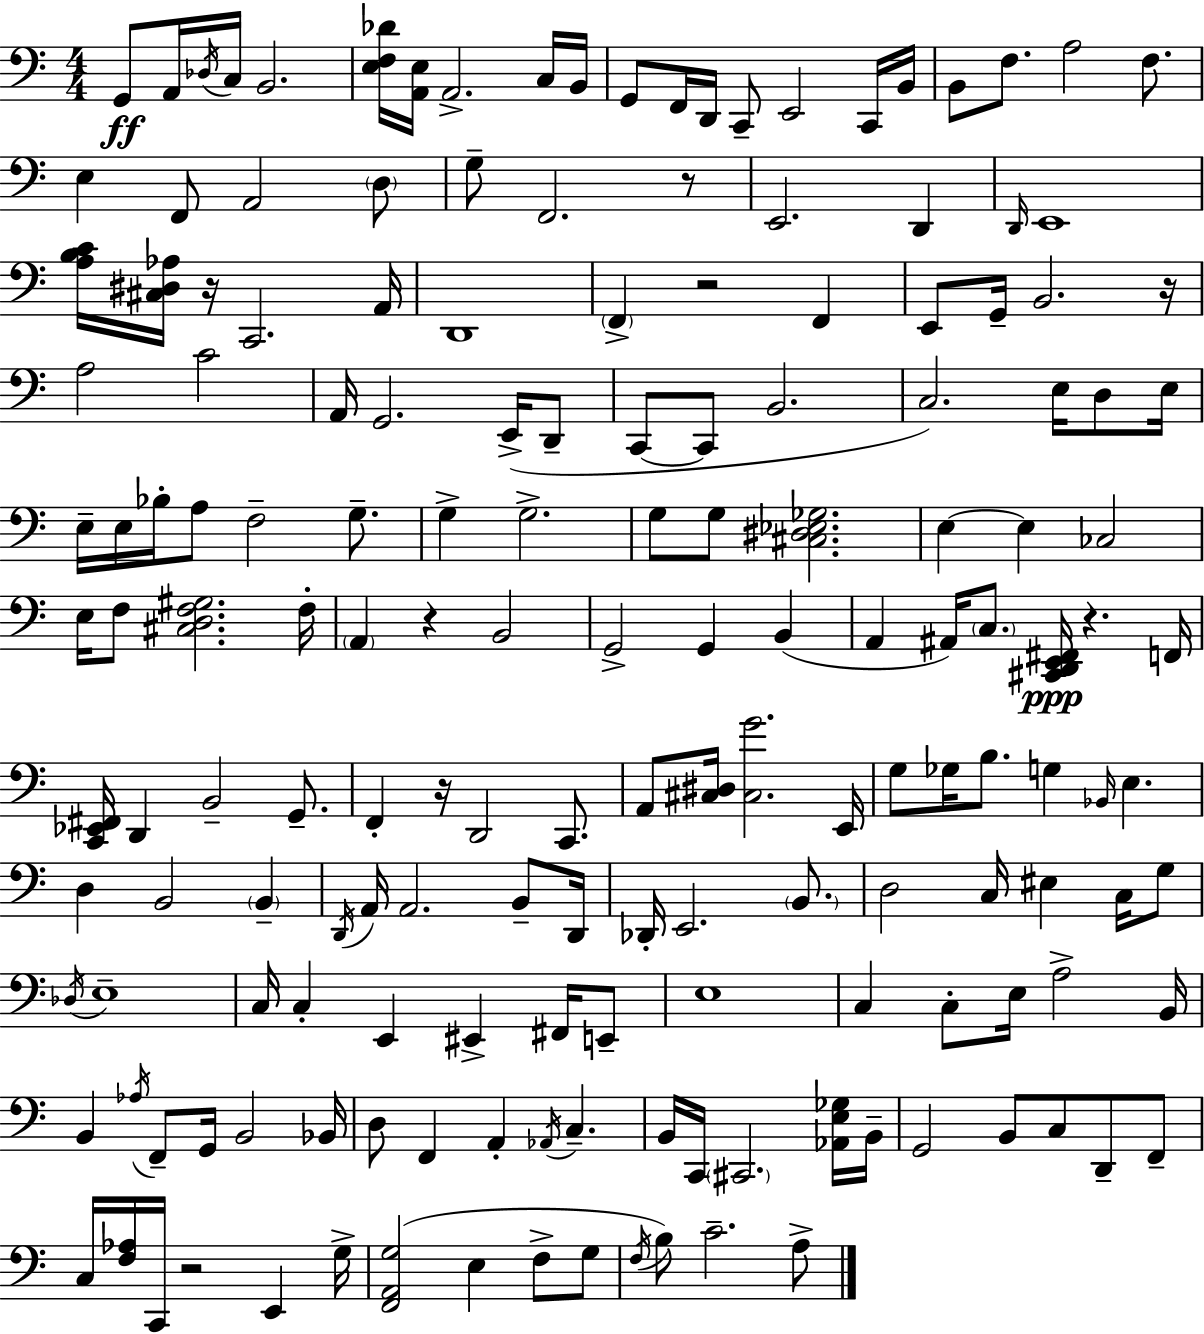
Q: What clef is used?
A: bass